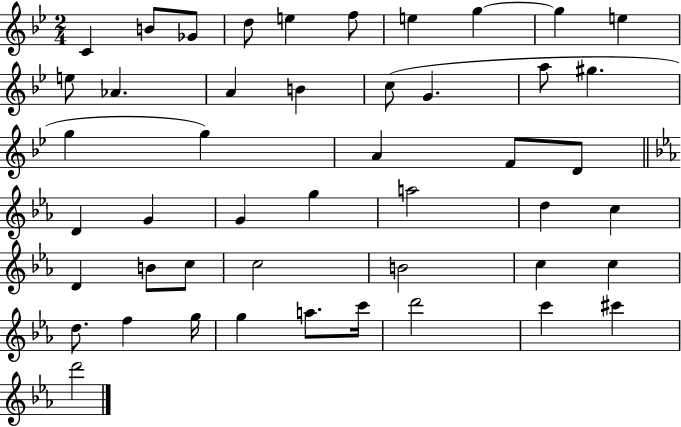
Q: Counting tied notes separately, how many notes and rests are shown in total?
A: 47